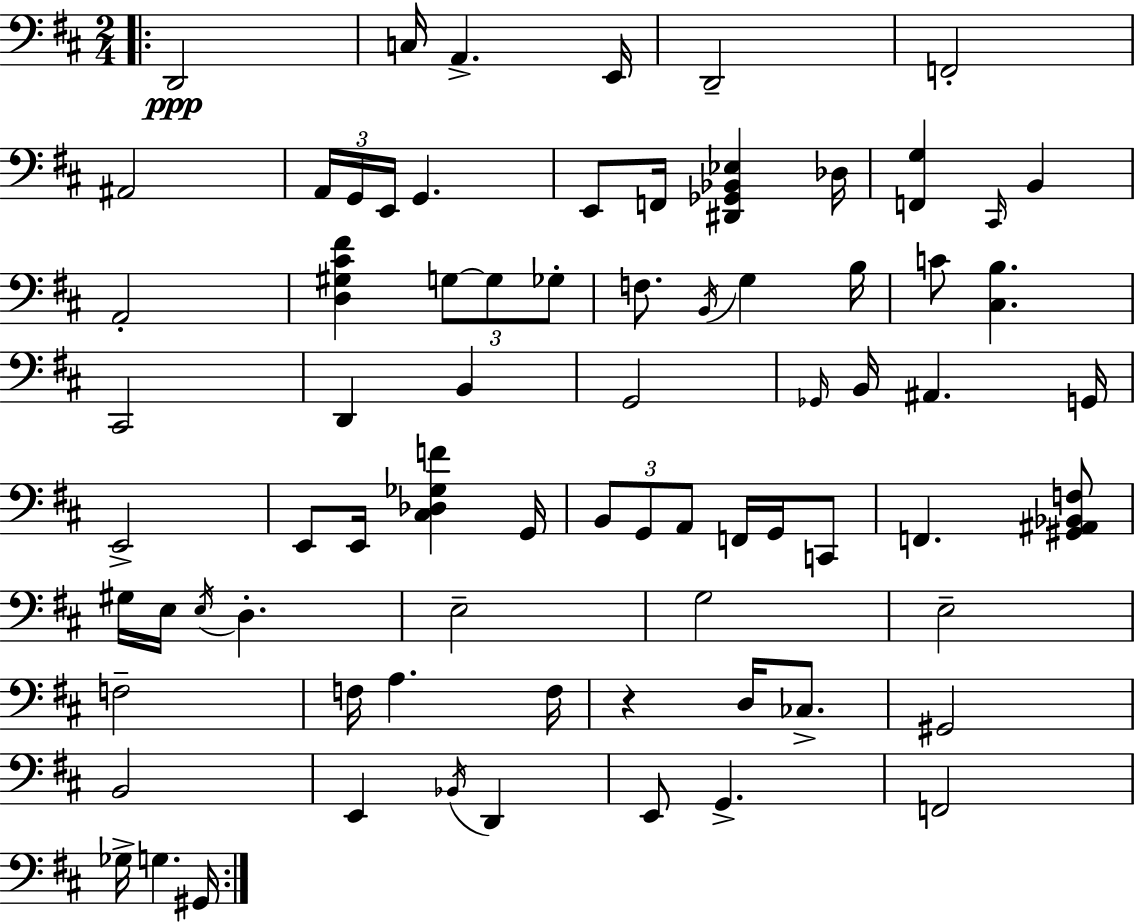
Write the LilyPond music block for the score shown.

{
  \clef bass
  \numericTimeSignature
  \time 2/4
  \key d \major
  \repeat volta 2 { \bar ".|:" d,2\ppp | c16 a,4.-> e,16 | d,2-- | f,2-. | \break ais,2 | \tuplet 3/2 { a,16 g,16 e,16 } g,4. | e,8 f,16 <dis, ges, bes, ees>4 des16 | <f, g>4 \grace { cis,16 } b,4 | \break a,2-. | <d gis cis' fis'>4 \tuplet 3/2 { g8~ g8 ges8-. } | f8. \acciaccatura { b,16 } g4 b16 | c'8 <cis b>4. | \break cis,2 | d,4 b,4 | g,2 | \grace { ges,16 } b,16 ais,4. g,16 | \break e,2-> | e,8 e,16 <cis des ges f'>4 g,16 | \tuplet 3/2 { b,8 g,8 a,8 } f,16 g,16 c,8 | f,4. <gis, ais, bes, f>8 | \break gis16 e16 \acciaccatura { e16 } d4.-. | e2-- | g2 | e2-- | \break f2-- | f16 a4. f16 | r4 d16 ces8.-> | gis,2 | \break b,2 | e,4 \acciaccatura { bes,16 } d,4 | e,8 g,4.-> | f,2 | \break ges16-> g4. gis,16 | }
}